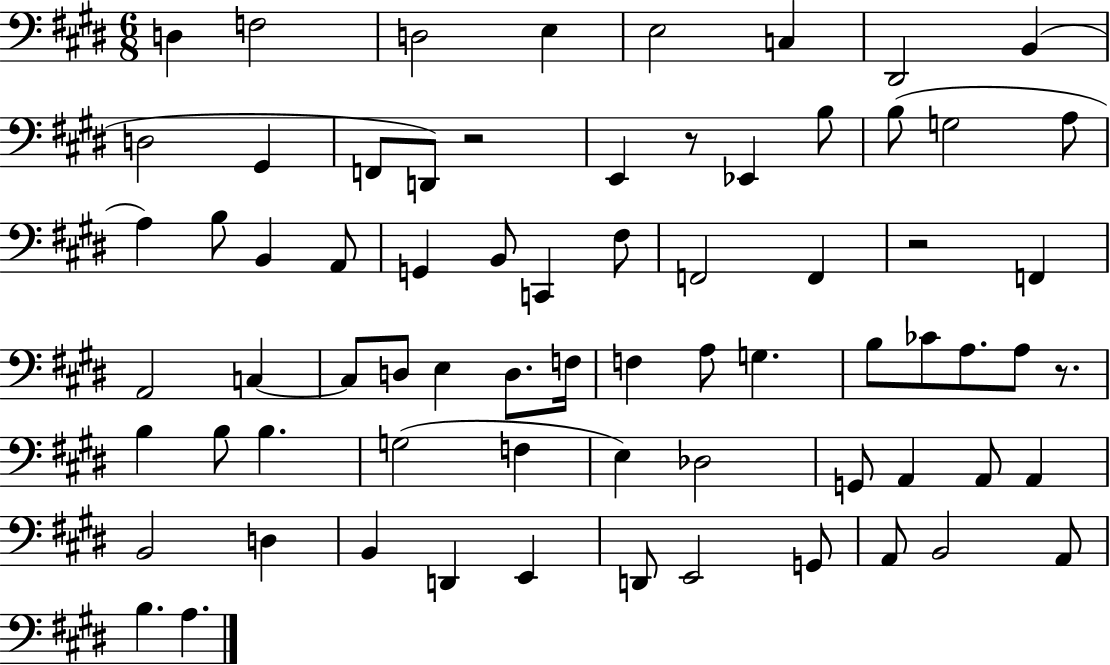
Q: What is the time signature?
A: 6/8